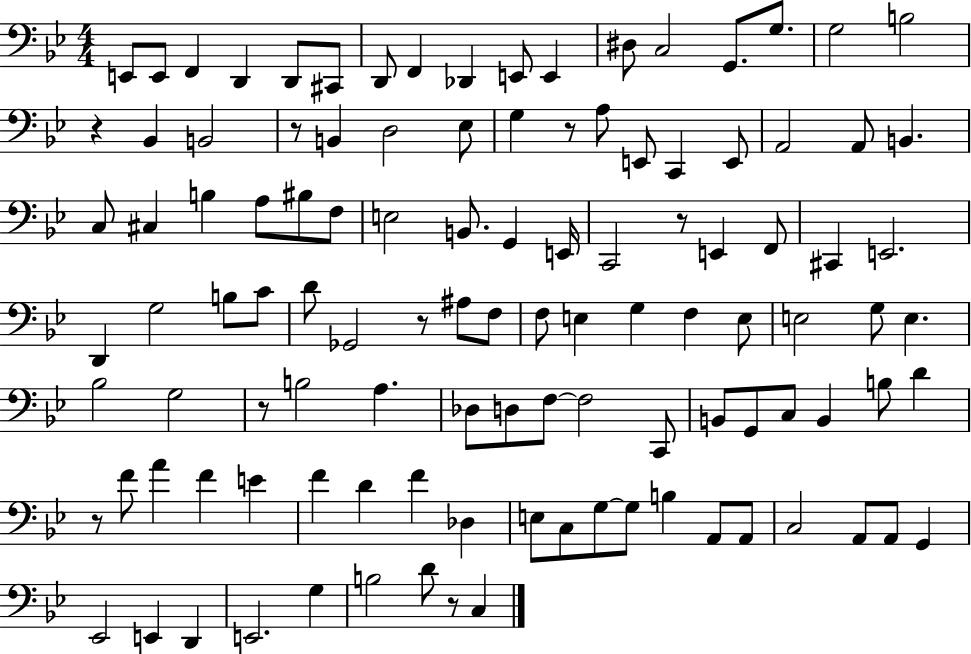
E2/e E2/e F2/q D2/q D2/e C#2/e D2/e F2/q Db2/q E2/e E2/q D#3/e C3/h G2/e. G3/e. G3/h B3/h R/q Bb2/q B2/h R/e B2/q D3/h Eb3/e G3/q R/e A3/e E2/e C2/q E2/e A2/h A2/e B2/q. C3/e C#3/q B3/q A3/e B#3/e F3/e E3/h B2/e. G2/q E2/s C2/h R/e E2/q F2/e C#2/q E2/h. D2/q G3/h B3/e C4/e D4/e Gb2/h R/e A#3/e F3/e F3/e E3/q G3/q F3/q E3/e E3/h G3/e E3/q. Bb3/h G3/h R/e B3/h A3/q. Db3/e D3/e F3/e F3/h C2/e B2/e G2/e C3/e B2/q B3/e D4/q R/e F4/e A4/q F4/q E4/q F4/q D4/q F4/q Db3/q E3/e C3/e G3/e G3/e B3/q A2/e A2/e C3/h A2/e A2/e G2/q Eb2/h E2/q D2/q E2/h. G3/q B3/h D4/e R/e C3/q